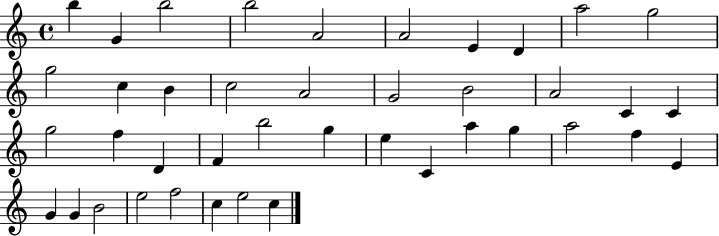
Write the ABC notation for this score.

X:1
T:
M:C
L:1/8
K:C
b2 G2 b4 | b4 A4 | A4 E2 D2 | a4 g4 |
g4 c2 B2 | c4 A4 | G4 B4 | A4 C2 C2 |
g4 f2 D2 | F2 b4 g2 | e2 C2 a2 g2 | a4 f2 E2 |
G2 G2 B4 | e4 f4 | c2 e4 c2 |]